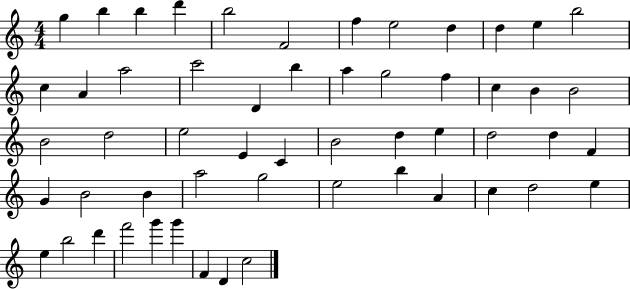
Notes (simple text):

G5/q B5/q B5/q D6/q B5/h F4/h F5/q E5/h D5/q D5/q E5/q B5/h C5/q A4/q A5/h C6/h D4/q B5/q A5/q G5/h F5/q C5/q B4/q B4/h B4/h D5/h E5/h E4/q C4/q B4/h D5/q E5/q D5/h D5/q F4/q G4/q B4/h B4/q A5/h G5/h E5/h B5/q A4/q C5/q D5/h E5/q E5/q B5/h D6/q F6/h G6/q G6/q F4/q D4/q C5/h